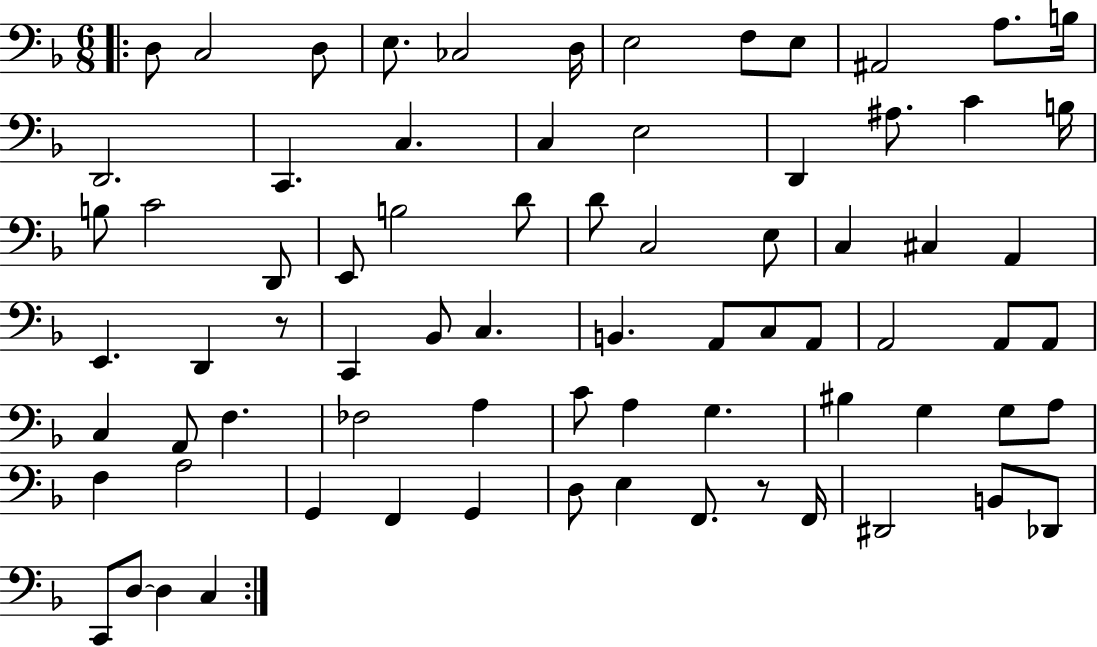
X:1
T:
M:6/8
L:1/8
K:F clef=bass
|: D, C,4 D, | E,3/2 _C,4 D,/2 | E,4 F, E, | ^A,,4 =A,3/2 =B,/2 |
D,,6 | C,,3 C,3 | C,2 E,4 | D,,2 ^A,3/2 C2 =B,/2 |
=B, C4 D,, | E,, =B,4 D | D C,4 E, | C,2 ^C,2 A,,2 |
E,,3 D,,2 z | C,,2 B,, C,3 | =B,,3 A,, C, A,, | A,,4 A,, A,, |
C,2 A,, F,3 | _F,4 A,2 | C A,2 G,3 | ^B,2 G,2 G, A, |
F,2 A,4 | G,,2 F,,2 G,,2 | D, E,2 F,,3/2 z F,,/2 | ^D,,4 =B,, _D,, |
C,, D,- D,2 C,2 :|